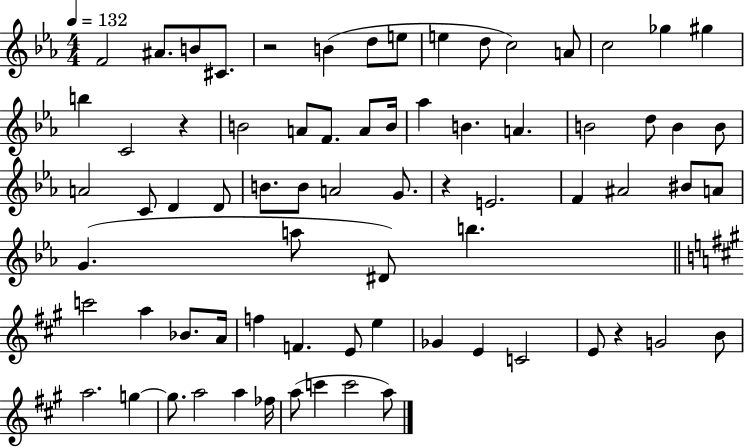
{
  \clef treble
  \numericTimeSignature
  \time 4/4
  \key ees \major
  \tempo 4 = 132
  f'2 ais'8. b'8 cis'8. | r2 b'4( d''8 e''8 | e''4 d''8 c''2) a'8 | c''2 ges''4 gis''4 | \break b''4 c'2 r4 | b'2 a'8 f'8. a'8 b'16 | aes''4 b'4. a'4. | b'2 d''8 b'4 b'8 | \break a'2 c'8 d'4 d'8 | b'8. b'8 a'2 g'8. | r4 e'2. | f'4 ais'2 bis'8 a'8 | \break g'4.( a''8 dis'8) b''4. | \bar "||" \break \key a \major c'''2 a''4 bes'8. a'16 | f''4 f'4. e'8 e''4 | ges'4 e'4 c'2 | e'8 r4 g'2 b'8 | \break a''2. g''4~ | g''8. a''2 a''4 fes''16 | a''8( c'''4 c'''2 a''8) | \bar "|."
}